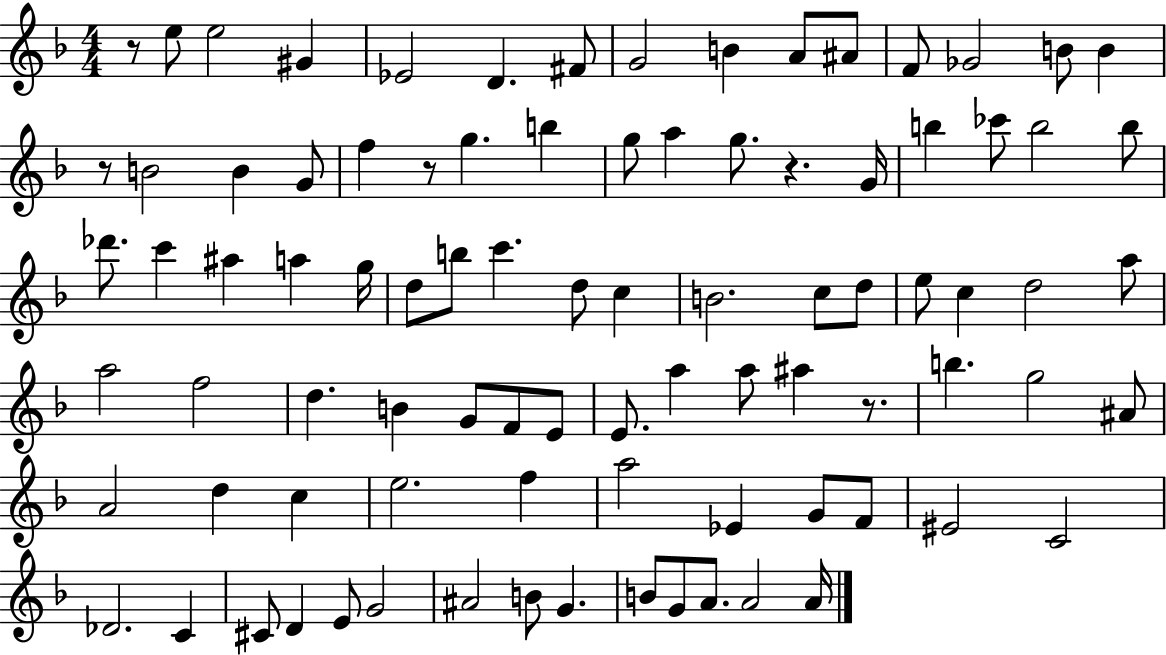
R/e E5/e E5/h G#4/q Eb4/h D4/q. F#4/e G4/h B4/q A4/e A#4/e F4/e Gb4/h B4/e B4/q R/e B4/h B4/q G4/e F5/q R/e G5/q. B5/q G5/e A5/q G5/e. R/q. G4/s B5/q Cb6/e B5/h B5/e Db6/e. C6/q A#5/q A5/q G5/s D5/e B5/e C6/q. D5/e C5/q B4/h. C5/e D5/e E5/e C5/q D5/h A5/e A5/h F5/h D5/q. B4/q G4/e F4/e E4/e E4/e. A5/q A5/e A#5/q R/e. B5/q. G5/h A#4/e A4/h D5/q C5/q E5/h. F5/q A5/h Eb4/q G4/e F4/e E#4/h C4/h Db4/h. C4/q C#4/e D4/q E4/e G4/h A#4/h B4/e G4/q. B4/e G4/e A4/e. A4/h A4/s